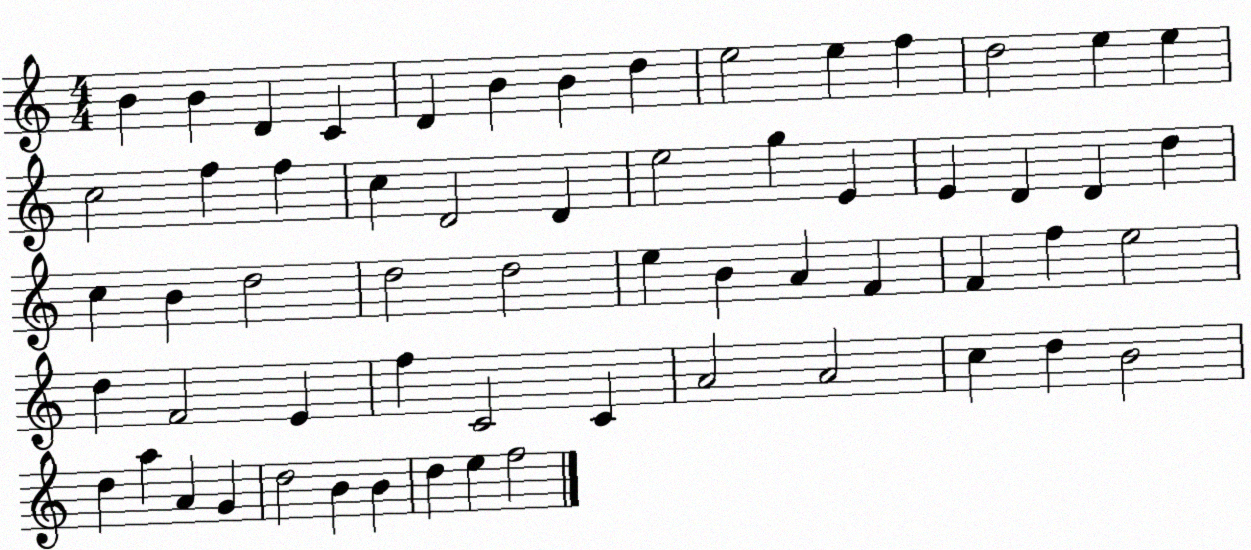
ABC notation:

X:1
T:
M:4/4
L:1/8
K:C
B2 B2 D2 C2 | D2 B2 B2 d2 | e4 e2 f2 | d4 e2 e2 |
c4 f2 f2 | c2 D4 D2 | e4 g2 E2 | E2 D2 D2 d2 |
c2 B2 d4 | d4 d4 | e2 B2 A2 F2 | F2 f2 e4 |
d2 F4 E2 | f2 C4 C2 | A4 A4 | c2 d2 B4 |
d2 a2 A2 G2 | d4 B2 B2 | d2 e2 f4 |]